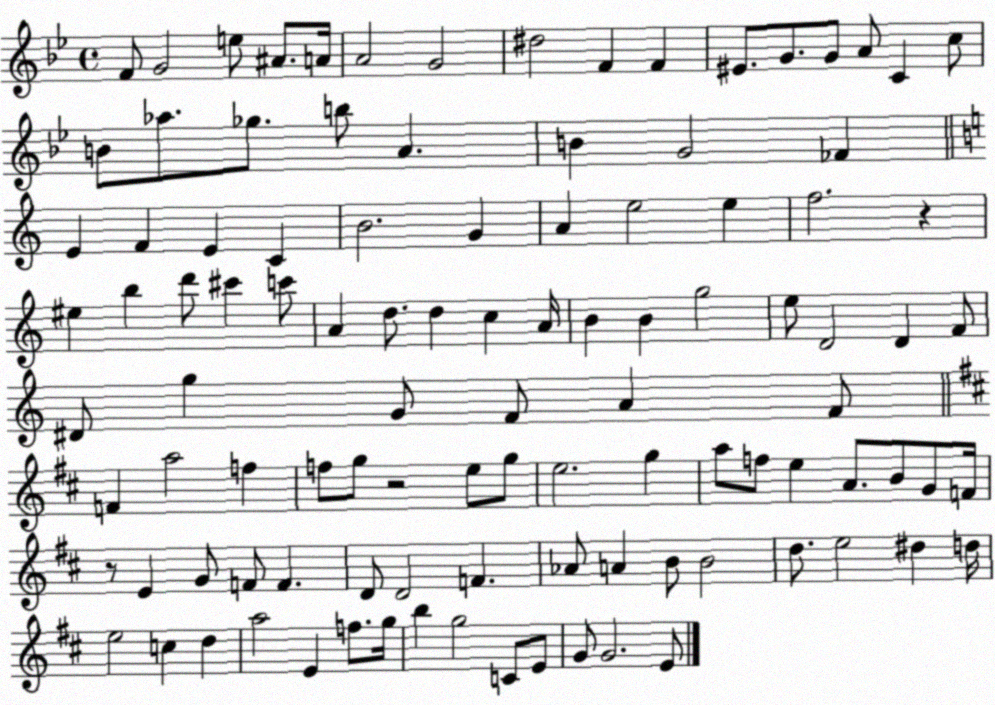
X:1
T:
M:C
L:1/8
K:Bb
F G4 =e ^A3/2 =A/2 | A4 G4 | ^d4 F2 F2 | ^E3/2 G3/2 G A C2 c |
=B _a3/2 _g3/2 =b =A3 | =B2 G4 _F2 ||
K:Am
E2 F2 E2 C2 | B6 G2 | A2 e4 e2 | f6 z2 |
^e2 b2 d' ^c'2 =c' | A2 d3/2 d2 c2 A/2 | B2 B2 g4 | e D4 D2 F |
^D g2 G F A2 F ||
K:D
=F2 a4 =f2 | =f g z4 e g | e6 g2 | a =f e2 A3/2 B G =F/2 |
z E2 G =F =F3 | D D4 =F3 | _A =A2 B B4 | d3/2 e4 ^d2 =d/2 |
e4 =c2 d2 | a4 E2 =f3/2 g/2 | b2 g4 =C E | G G6 E |]